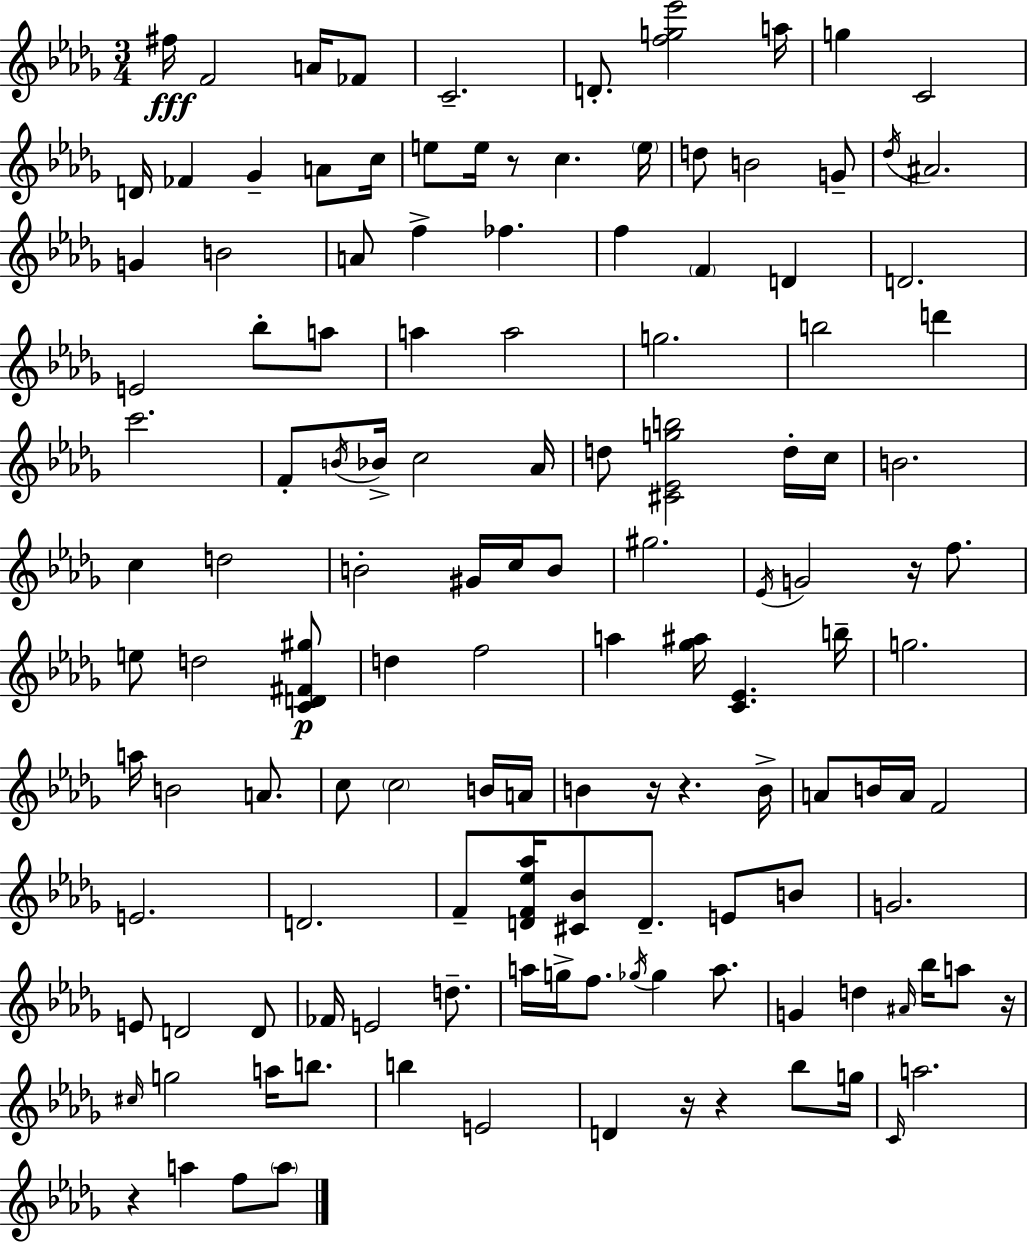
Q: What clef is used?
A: treble